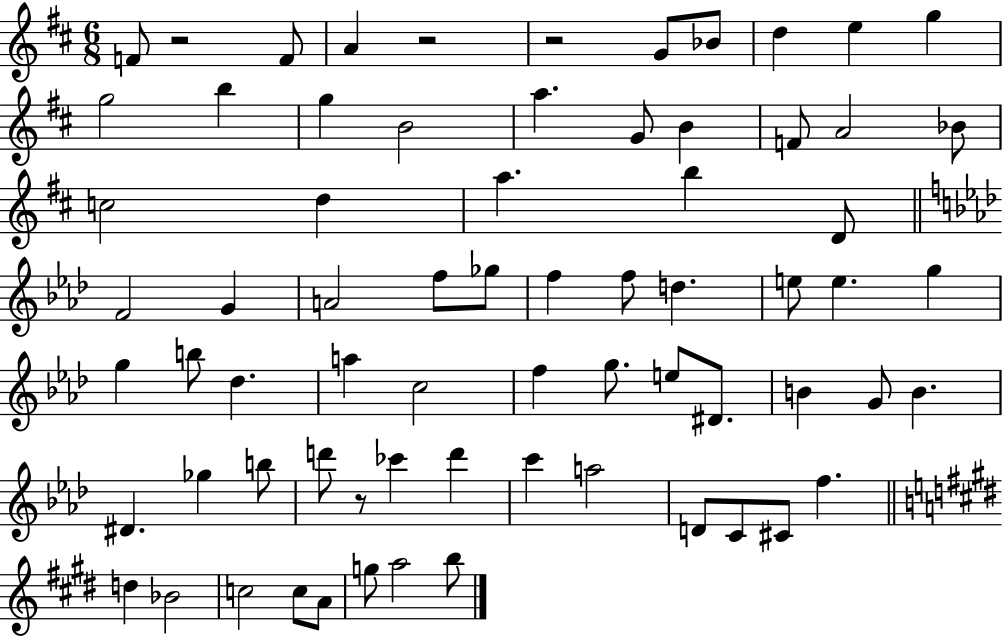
{
  \clef treble
  \numericTimeSignature
  \time 6/8
  \key d \major
  f'8 r2 f'8 | a'4 r2 | r2 g'8 bes'8 | d''4 e''4 g''4 | \break g''2 b''4 | g''4 b'2 | a''4. g'8 b'4 | f'8 a'2 bes'8 | \break c''2 d''4 | a''4. b''4 d'8 | \bar "||" \break \key aes \major f'2 g'4 | a'2 f''8 ges''8 | f''4 f''8 d''4. | e''8 e''4. g''4 | \break g''4 b''8 des''4. | a''4 c''2 | f''4 g''8. e''8 dis'8. | b'4 g'8 b'4. | \break dis'4. ges''4 b''8 | d'''8 r8 ces'''4 d'''4 | c'''4 a''2 | d'8 c'8 cis'8 f''4. | \break \bar "||" \break \key e \major d''4 bes'2 | c''2 c''8 a'8 | g''8 a''2 b''8 | \bar "|."
}